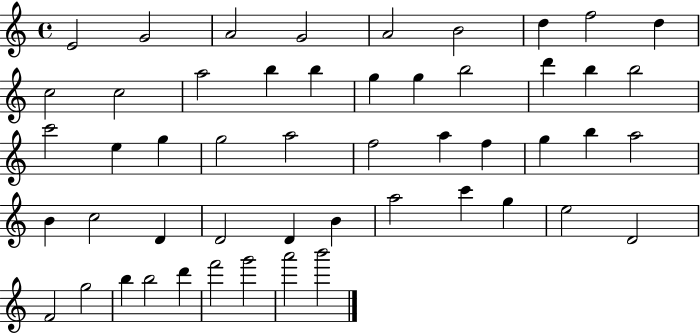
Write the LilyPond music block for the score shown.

{
  \clef treble
  \time 4/4
  \defaultTimeSignature
  \key c \major
  e'2 g'2 | a'2 g'2 | a'2 b'2 | d''4 f''2 d''4 | \break c''2 c''2 | a''2 b''4 b''4 | g''4 g''4 b''2 | d'''4 b''4 b''2 | \break c'''2 e''4 g''4 | g''2 a''2 | f''2 a''4 f''4 | g''4 b''4 a''2 | \break b'4 c''2 d'4 | d'2 d'4 b'4 | a''2 c'''4 g''4 | e''2 d'2 | \break f'2 g''2 | b''4 b''2 d'''4 | f'''2 g'''2 | a'''2 b'''2 | \break \bar "|."
}